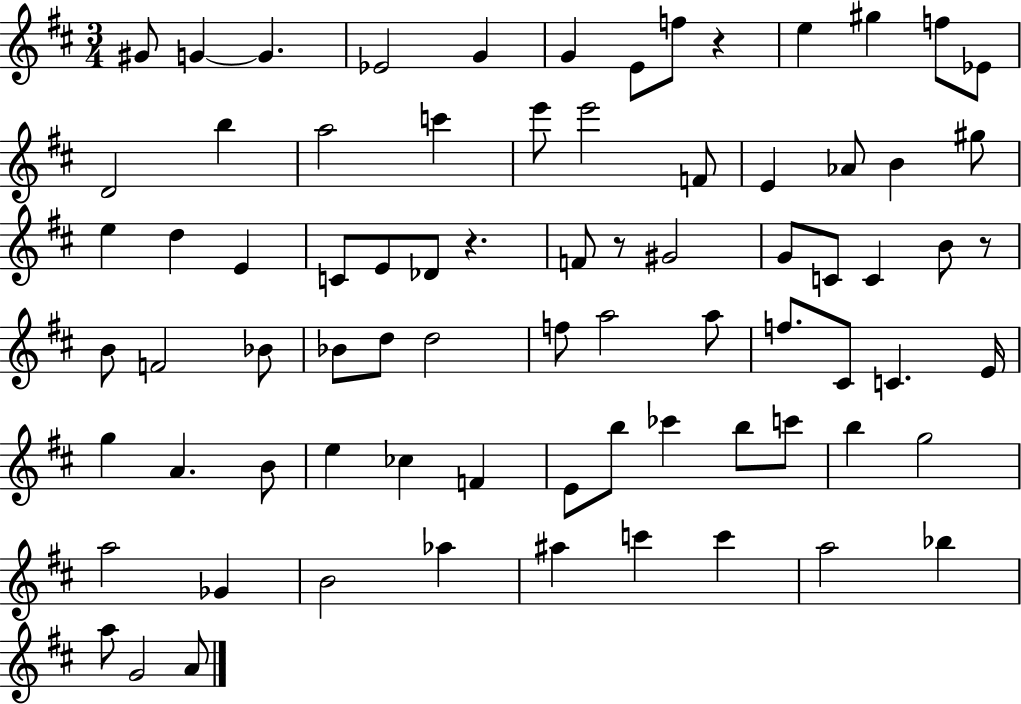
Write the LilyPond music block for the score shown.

{
  \clef treble
  \numericTimeSignature
  \time 3/4
  \key d \major
  gis'8 g'4~ g'4. | ees'2 g'4 | g'4 e'8 f''8 r4 | e''4 gis''4 f''8 ees'8 | \break d'2 b''4 | a''2 c'''4 | e'''8 e'''2 f'8 | e'4 aes'8 b'4 gis''8 | \break e''4 d''4 e'4 | c'8 e'8 des'8 r4. | f'8 r8 gis'2 | g'8 c'8 c'4 b'8 r8 | \break b'8 f'2 bes'8 | bes'8 d''8 d''2 | f''8 a''2 a''8 | f''8. cis'8 c'4. e'16 | \break g''4 a'4. b'8 | e''4 ces''4 f'4 | e'8 b''8 ces'''4 b''8 c'''8 | b''4 g''2 | \break a''2 ges'4 | b'2 aes''4 | ais''4 c'''4 c'''4 | a''2 bes''4 | \break a''8 g'2 a'8 | \bar "|."
}